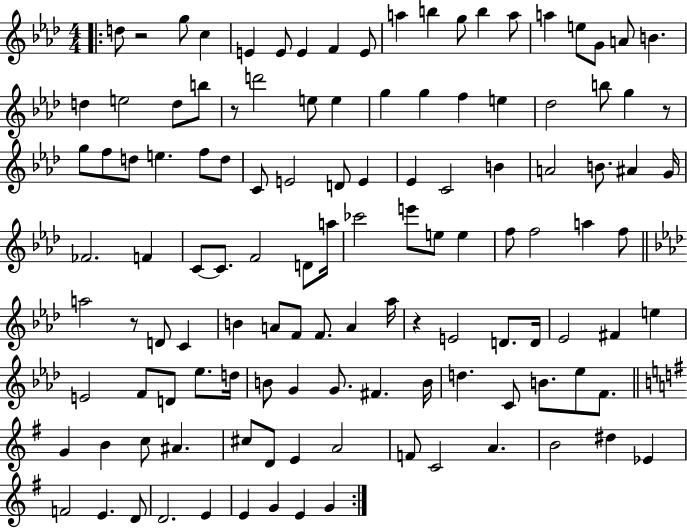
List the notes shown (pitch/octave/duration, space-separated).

D5/e R/h G5/e C5/q E4/q E4/e E4/q F4/q E4/e A5/q B5/q G5/e B5/q A5/e A5/q E5/e G4/e A4/e B4/q. D5/q E5/h D5/e B5/e R/e D6/h E5/e E5/q G5/q G5/q F5/q E5/q Db5/h B5/e G5/q R/e G5/e F5/e D5/e E5/q. F5/e D5/e C4/e E4/h D4/e E4/q Eb4/q C4/h B4/q A4/h B4/e. A#4/q G4/s Fb4/h. F4/q C4/e C4/e. F4/h D4/e A5/s Cb6/h E6/e E5/e E5/q F5/e F5/h A5/q F5/e A5/h R/e D4/e C4/q B4/q A4/e F4/e F4/e. A4/q Ab5/s R/q E4/h D4/e. D4/s Eb4/h F#4/q E5/q E4/h F4/e D4/e Eb5/e. D5/s B4/e G4/q G4/e. F#4/q. B4/s D5/q. C4/e B4/e. Eb5/e F4/e. G4/q B4/q C5/e A#4/q. C#5/e D4/e E4/q A4/h F4/e C4/h A4/q. B4/h D#5/q Eb4/q F4/h E4/q. D4/e D4/h. E4/q E4/q G4/q E4/q G4/q